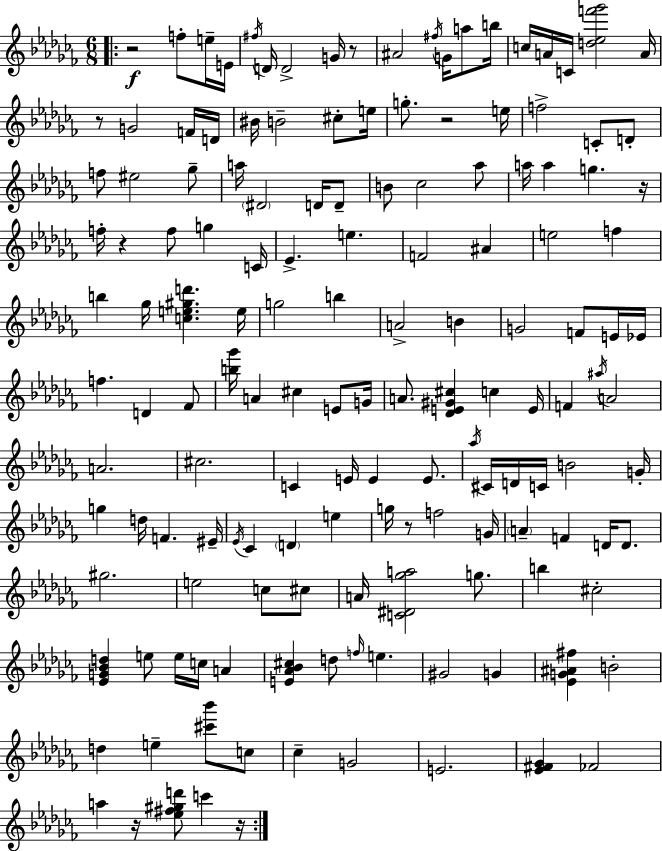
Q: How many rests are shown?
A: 9